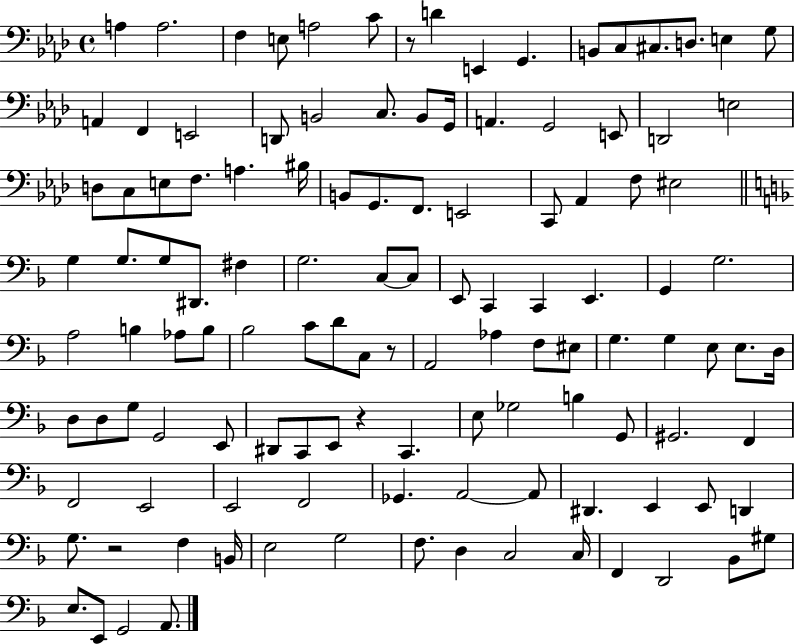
A3/q A3/h. F3/q E3/e A3/h C4/e R/e D4/q E2/q G2/q. B2/e C3/e C#3/e. D3/e. E3/q G3/e A2/q F2/q E2/h D2/e B2/h C3/e. B2/e G2/s A2/q. G2/h E2/e D2/h E3/h D3/e C3/e E3/e F3/e. A3/q. B#3/s B2/e G2/e. F2/e. E2/h C2/e Ab2/q F3/e E#3/h G3/q G3/e. G3/e D#2/e. F#3/q G3/h. C3/e C3/e E2/e C2/q C2/q E2/q. G2/q G3/h. A3/h B3/q Ab3/e B3/e Bb3/h C4/e D4/e C3/e R/e A2/h Ab3/q F3/e E#3/e G3/q. G3/q E3/e E3/e. D3/s D3/e D3/e G3/e G2/h E2/e D#2/e C2/e E2/e R/q C2/q. E3/e Gb3/h B3/q G2/e G#2/h. F2/q F2/h E2/h E2/h F2/h Gb2/q. A2/h A2/e D#2/q. E2/q E2/e D2/q G3/e. R/h F3/q B2/s E3/h G3/h F3/e. D3/q C3/h C3/s F2/q D2/h Bb2/e G#3/e E3/e. E2/e G2/h A2/e.